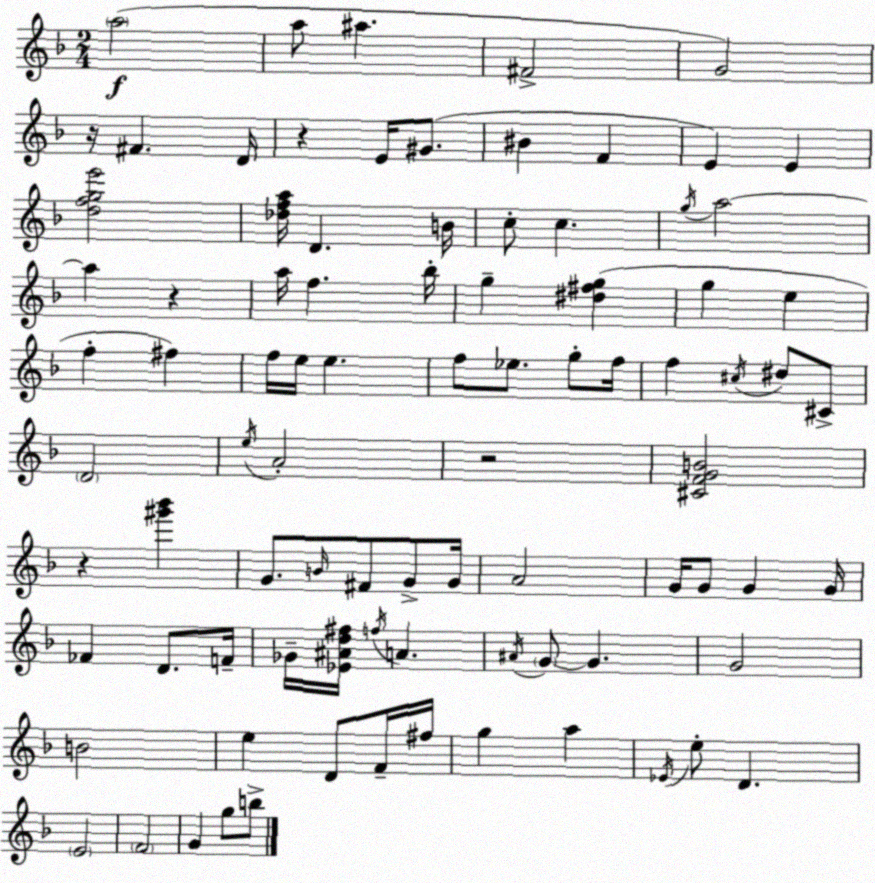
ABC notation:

X:1
T:
M:2/4
L:1/8
K:F
(!f!a4 | a ^a3 | !accent!^F4 | G4) |
z/2 ^F3 D/2 | z2 E/2 (^G3/2 | ^B2 F2 | E2) E2 |
[dfge']4 | [_dfa]/2 =D3 =B/2 | .c c3 | {/g/2} a4- |
a2 z2 | a/2 f3 .b/2 | !tenuto!g2 ([^d^fg]2 | g2 e2 |
.f2 ^f2) | f/2 e/2 e3 | f _e3/2 .g f/2 | f2 {/^c/2} ^d !accent!^C |
D4 | {/e/2} .A4 | z4 | [^CFG=B]4 |
z2 [^g'b']2 | G3/2 {=B/2} ^F !accent!G G/2 | A4 | G/2 G G2 G/2 |
_F2 D3/2 !tenuto!=F/2 | !tenuto!_G/2 [_E^Ad^f]/2 {/=f/2} =A3 | {/^A/2} G- G3 | G4 |
=B4 | e2 D !tenuto!F/2 ^f/2 | g2 a2 | {/_E/2} .=e D3 |
E4 | F4 | G2 g !accent!=b |]